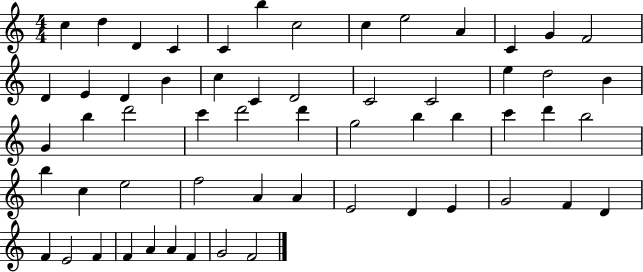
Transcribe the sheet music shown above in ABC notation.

X:1
T:
M:4/4
L:1/8
K:C
c2 d2 D2 C2 | C2 b2 c4 | c2 e4 A2 | C2 G2 F4 |
D2 E2 D2 B2 | c2 C2 D4 | C4 C4 | e2 d4 B2 |
G2 b2 d'4 | c'2 d'4 d'2 | g4 b2 b2 | c'2 d'2 b4 |
b2 c2 e4 | f4 A2 A2 | E4 D2 E2 | G4 F2 D2 |
F2 E4 F2 | F2 A2 A2 F2 | G4 F4 |]